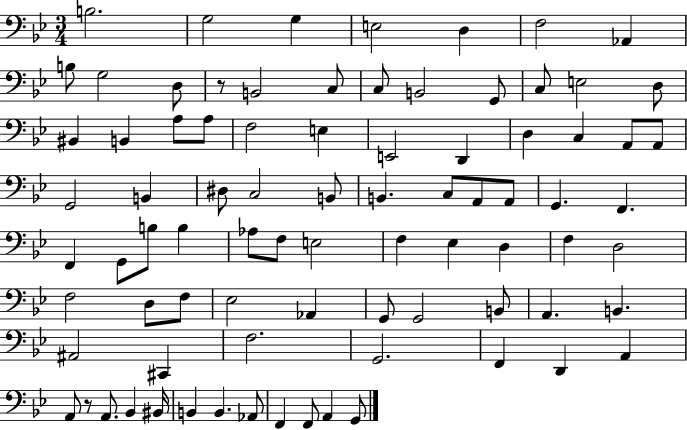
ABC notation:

X:1
T:
M:3/4
L:1/8
K:Bb clef=bass
=B,6 | G,4 G,2 | =E,4 D,2 | F,4 _A,,2 |
=B, G,4 D, | z =B,,4 C, | C, =B,,4 G,, | C, =E,4 D, |
^B,,2 =B,,2 A, A, | F,4 =E,2 | =E,,4 D,,2 | D,2 C,2 A,, A,, |
G,,4 =B,,2 | ^D, C,4 =B,, | =B,,3 C, A,, A,, | G,,3 F,,3 |
F,,2 G,, =B, =B,2 | _A, F, =E,4 | F,2 E,2 D,2 | F,2 D,4 |
F,4 D, F, | E,4 _A,,2 | G,, G,,4 =B,, | A,,3 =B,,3 |
^A,,4 ^C,,2 | F,6 | G,,6 | F,,2 D,,2 A,,2 |
A,, z A,,3/2 B,,2 ^B,,/2 | =B,,2 =B,,3 _A,, | F,,2 F,, A,,2 G,, |]